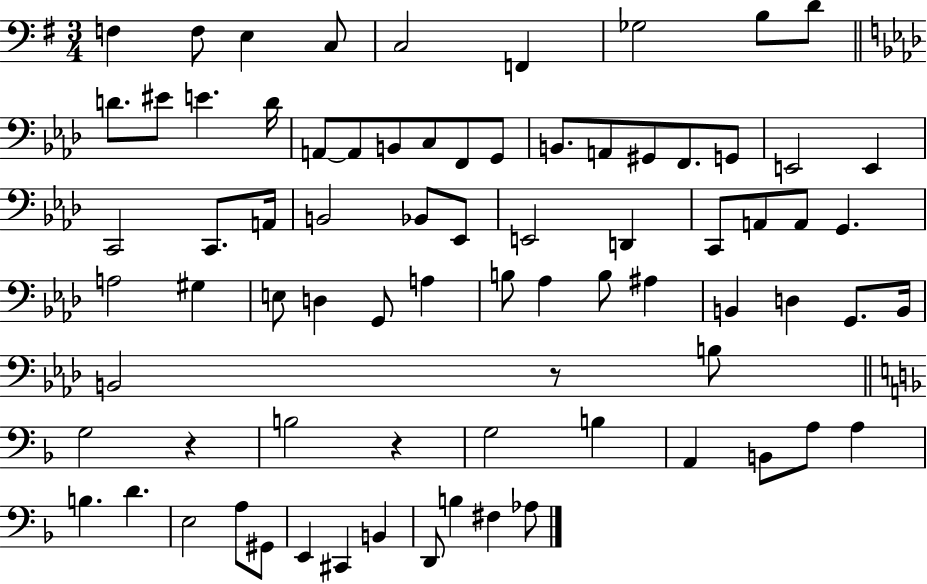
F3/q F3/e E3/q C3/e C3/h F2/q Gb3/h B3/e D4/e D4/e. E#4/e E4/q. D4/s A2/e A2/e B2/e C3/e F2/e G2/e B2/e. A2/e G#2/e F2/e. G2/e E2/h E2/q C2/h C2/e. A2/s B2/h Bb2/e Eb2/e E2/h D2/q C2/e A2/e A2/e G2/q. A3/h G#3/q E3/e D3/q G2/e A3/q B3/e Ab3/q B3/e A#3/q B2/q D3/q G2/e. B2/s B2/h R/e B3/e G3/h R/q B3/h R/q G3/h B3/q A2/q B2/e A3/e A3/q B3/q. D4/q. E3/h A3/e G#2/e E2/q C#2/q B2/q D2/e B3/q F#3/q Ab3/e